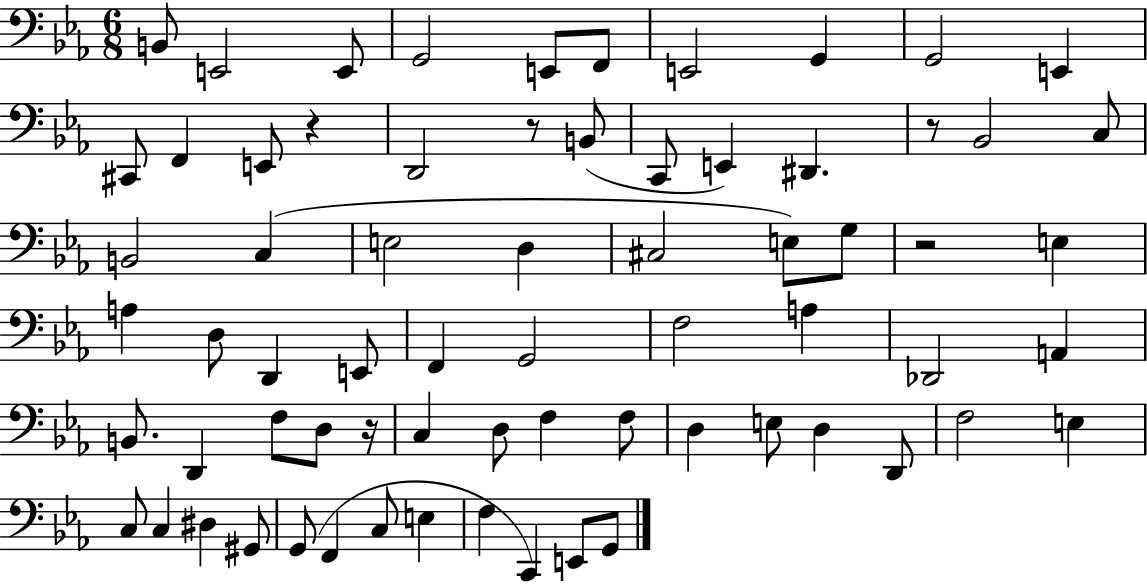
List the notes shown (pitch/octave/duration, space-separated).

B2/e E2/h E2/e G2/h E2/e F2/e E2/h G2/q G2/h E2/q C#2/e F2/q E2/e R/q D2/h R/e B2/e C2/e E2/q D#2/q. R/e Bb2/h C3/e B2/h C3/q E3/h D3/q C#3/h E3/e G3/e R/h E3/q A3/q D3/e D2/q E2/e F2/q G2/h F3/h A3/q Db2/h A2/q B2/e. D2/q F3/e D3/e R/s C3/q D3/e F3/q F3/e D3/q E3/e D3/q D2/e F3/h E3/q C3/e C3/q D#3/q G#2/e G2/e F2/q C3/e E3/q F3/q C2/q E2/e G2/e